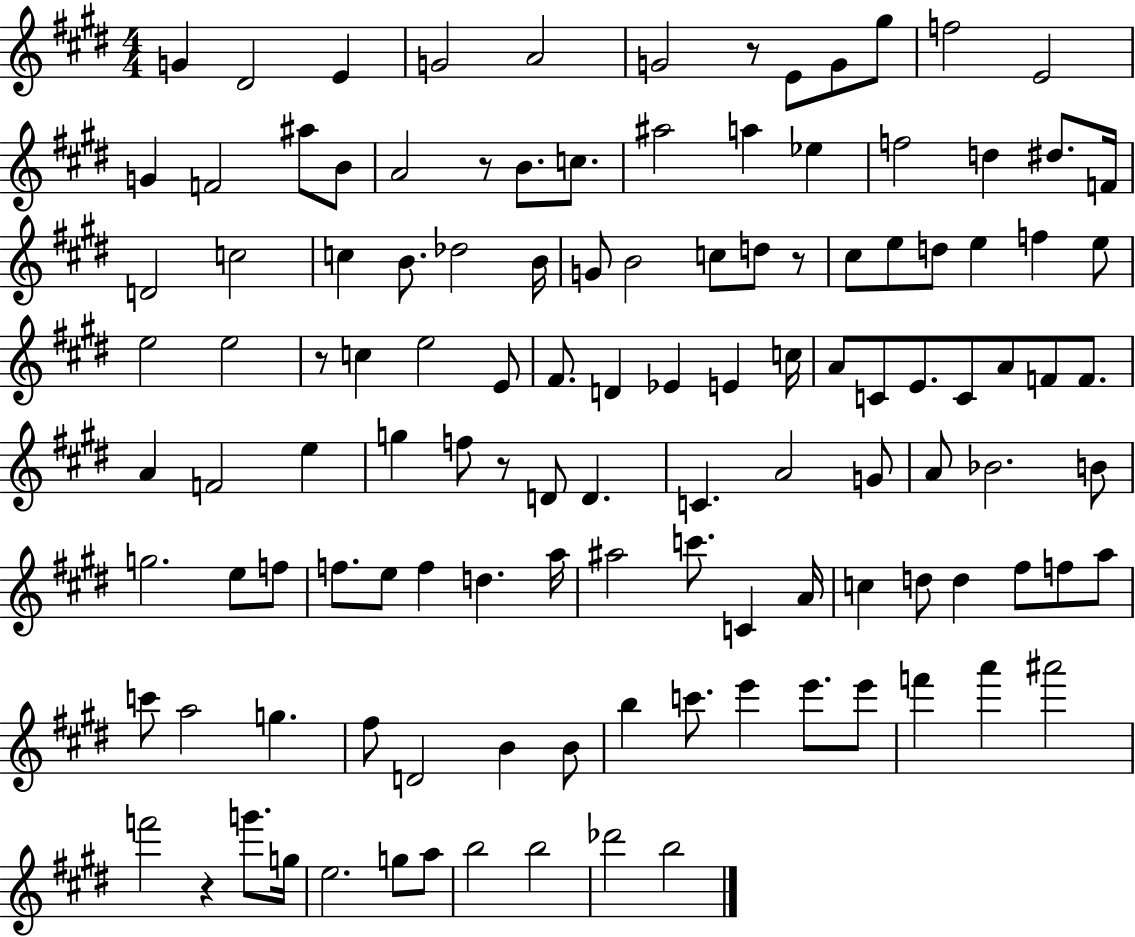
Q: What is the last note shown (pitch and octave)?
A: B5